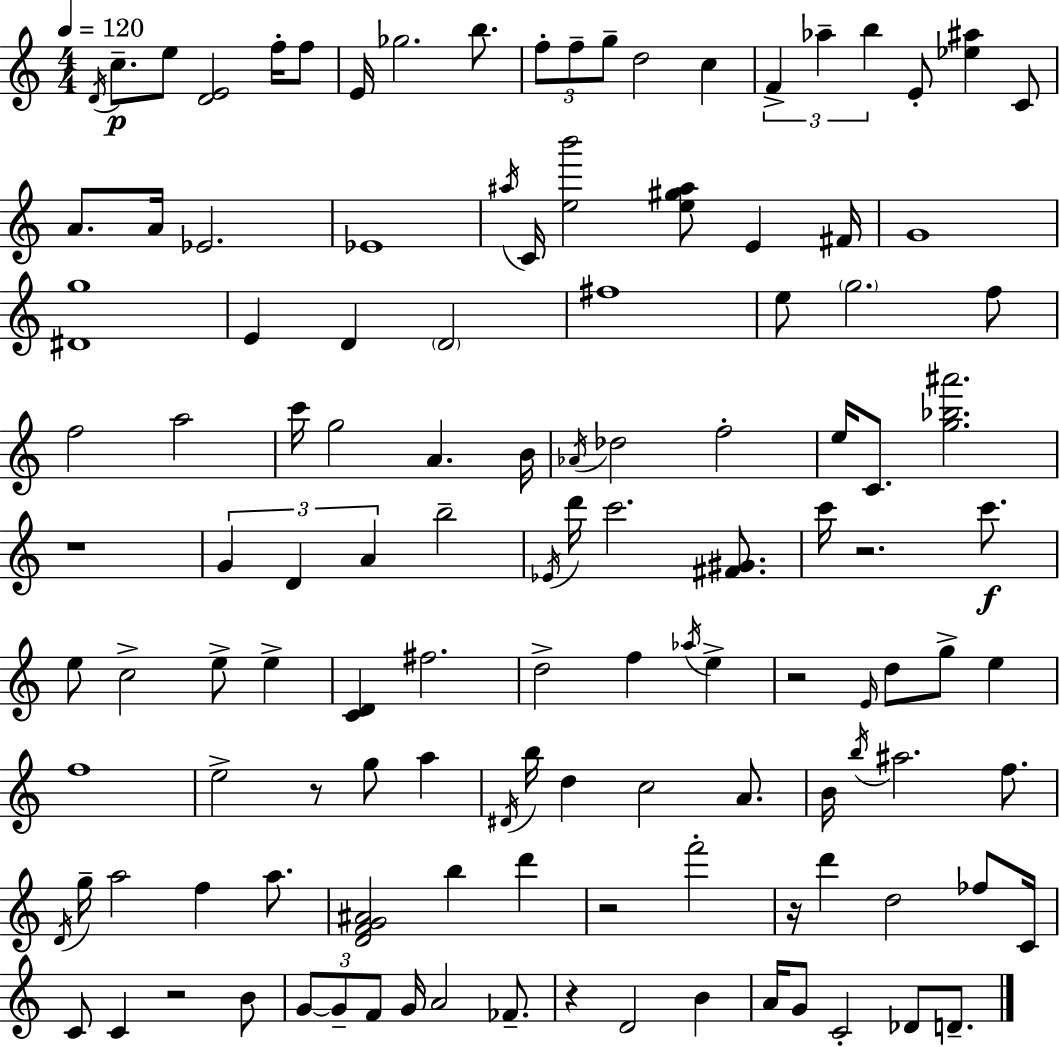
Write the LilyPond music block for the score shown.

{
  \clef treble
  \numericTimeSignature
  \time 4/4
  \key c \major
  \tempo 4 = 120
  \acciaccatura { d'16 }\p c''8.-- e''8 <d' e'>2 f''16-. f''8 | e'16 ges''2. b''8. | \tuplet 3/2 { f''8-. f''8-- g''8-- } d''2 c''4 | \tuplet 3/2 { f'4-> aes''4-- b''4 } e'8-. <ees'' ais''>4 c'8 | \break a'8. a'16 ees'2. | ees'1 | \acciaccatura { ais''16 } c'16 <e'' b'''>2 <e'' gis'' ais''>8 e'4 fis'16 | g'1 | \break <dis' g''>1 | e'4 d'4 \parenthesize d'2 | fis''1 | e''8 \parenthesize g''2. f''8 | \break f''2 a''2 | c'''16 g''2 a'4. b'16 | \acciaccatura { aes'16 } des''2 f''2-. | e''16 c'8. <g'' bes'' ais'''>2. | \break r1 | \tuplet 3/2 { g'4 d'4 a'4 } b''2-- | \acciaccatura { ees'16 } d'''16 c'''2. <fis' gis'>8. | c'''16 r2. c'''8.\f | \break e''8 c''2-> e''8-> e''4-> | <c' d'>4 fis''2. | d''2-> f''4 \acciaccatura { aes''16 } e''4-> | r2 \grace { e'16 } d''8 g''8-> e''4 | \break f''1 | e''2-> r8 g''8 a''4 | \acciaccatura { dis'16 } b''16 d''4 c''2 a'8. | b'16 \acciaccatura { b''16 } ais''2. f''8. | \break \acciaccatura { d'16 } g''16-- a''2 f''4 a''8. | <d' f' g' ais'>2 b''4 d'''4 | r2 f'''2-. | r16 d'''4 d''2 fes''8 c'16 | \break c'8 c'4 r2 b'8 | \tuplet 3/2 { g'8~ g'8-- f'8 } g'16 a'2 fes'8.-- | r4 d'2 b'4 | a'16 g'8 c'2-. des'8 d'8.-- | \break \bar "|."
}